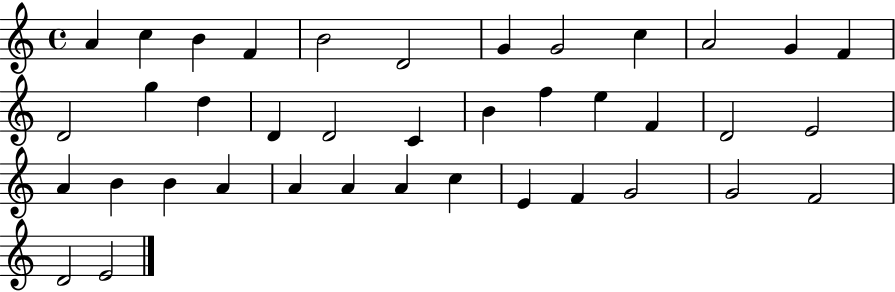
{
  \clef treble
  \time 4/4
  \defaultTimeSignature
  \key c \major
  a'4 c''4 b'4 f'4 | b'2 d'2 | g'4 g'2 c''4 | a'2 g'4 f'4 | \break d'2 g''4 d''4 | d'4 d'2 c'4 | b'4 f''4 e''4 f'4 | d'2 e'2 | \break a'4 b'4 b'4 a'4 | a'4 a'4 a'4 c''4 | e'4 f'4 g'2 | g'2 f'2 | \break d'2 e'2 | \bar "|."
}